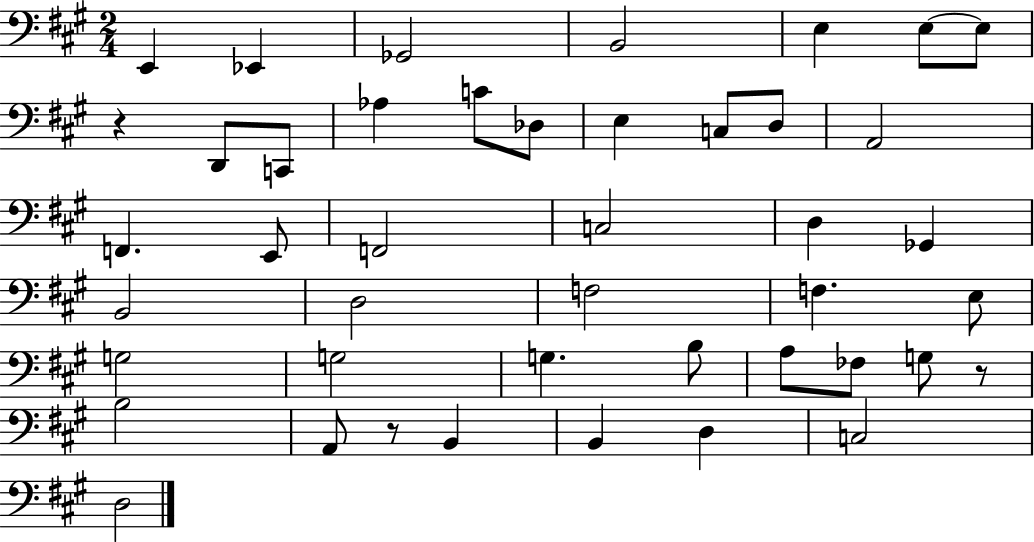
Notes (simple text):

E2/q Eb2/q Gb2/h B2/h E3/q E3/e E3/e R/q D2/e C2/e Ab3/q C4/e Db3/e E3/q C3/e D3/e A2/h F2/q. E2/e F2/h C3/h D3/q Gb2/q B2/h D3/h F3/h F3/q. E3/e G3/h G3/h G3/q. B3/e A3/e Fb3/e G3/e R/e B3/h A2/e R/e B2/q B2/q D3/q C3/h D3/h